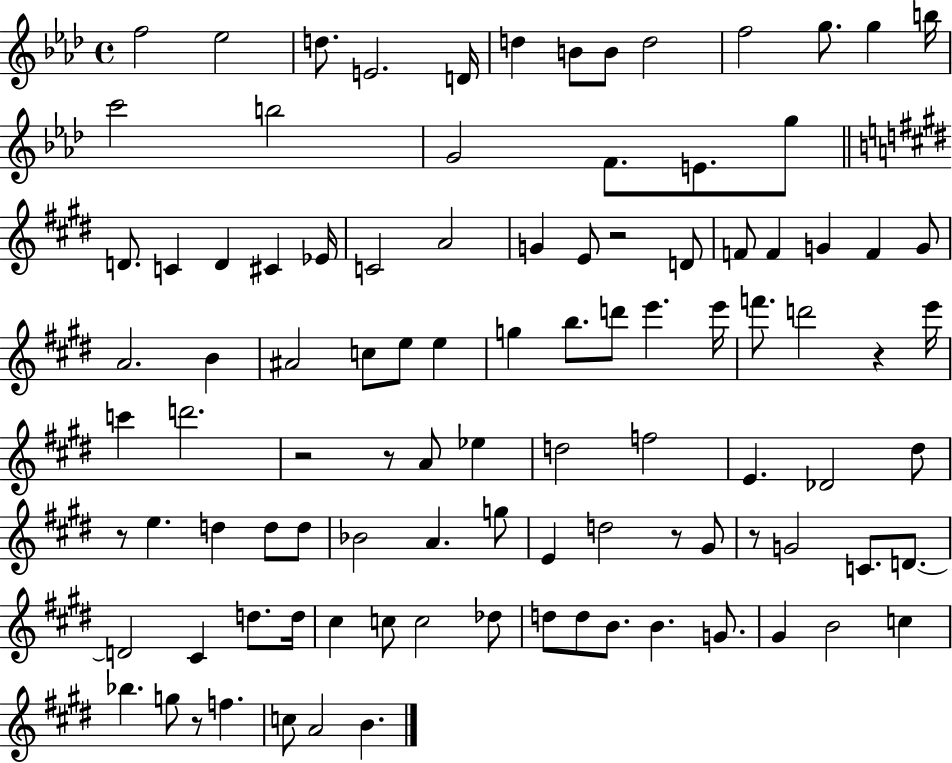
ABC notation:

X:1
T:
M:C
L:1/8
K:Ab
f4 e4 | =d3/2 =E6 =D/2 | =d2 =B =B =d4 | f4 g3/2 g2 =b/2 |
c'4 =b4 | G4 F3/2 =E3/2 g ||
K:E
=D3/2 =C2 =D2 ^C2 _E/2 | =C4 A4 | =G2 E z4 =D | =F =F2 =G2 =F2 =G |
A6 B2 | ^A4 =c e e2 | =g2 b3/2 =d' e'3 e'/2 | =f'3/2 =d'4 z2 e'/2 |
=c'2 =d'6 | z4 z A _e2 | =d4 =f4 | E3 _D4 ^d |
z e3 =d2 =d =d | _B4 A3 =g | E2 =d4 z G | z =G4 =C3/2 =D3/2- |
=D4 C2 =d3/2 =d/2 | c2 =c =c4 _d | =d =d B3/2 B3 =G3/2 | G2 B4 =c2 |
_b3 =g z =f3 | =c A4 B3 |]